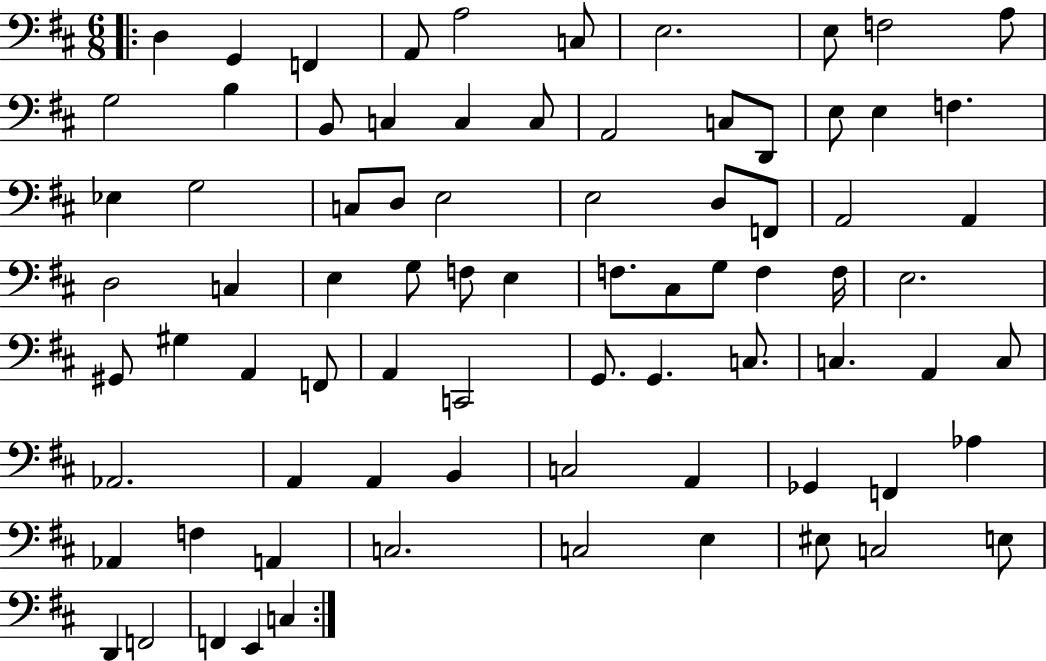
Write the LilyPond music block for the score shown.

{
  \clef bass
  \numericTimeSignature
  \time 6/8
  \key d \major
  \repeat volta 2 { \bar ".|:" d4 g,4 f,4 | a,8 a2 c8 | e2. | e8 f2 a8 | \break g2 b4 | b,8 c4 c4 c8 | a,2 c8 d,8 | e8 e4 f4. | \break ees4 g2 | c8 d8 e2 | e2 d8 f,8 | a,2 a,4 | \break d2 c4 | e4 g8 f8 e4 | f8. cis8 g8 f4 f16 | e2. | \break gis,8 gis4 a,4 f,8 | a,4 c,2 | g,8. g,4. c8. | c4. a,4 c8 | \break aes,2. | a,4 a,4 b,4 | c2 a,4 | ges,4 f,4 aes4 | \break aes,4 f4 a,4 | c2. | c2 e4 | eis8 c2 e8 | \break d,4 f,2 | f,4 e,4 c4 | }
}